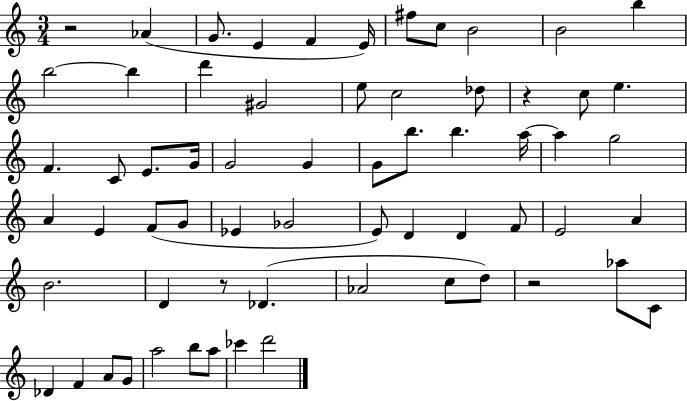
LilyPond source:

{
  \clef treble
  \numericTimeSignature
  \time 3/4
  \key c \major
  r2 aes'4( | g'8. e'4 f'4 e'16) | fis''8 c''8 b'2 | b'2 b''4 | \break b''2~ b''4 | d'''4 gis'2 | e''8 c''2 des''8 | r4 c''8 e''4. | \break f'4. c'8 e'8. g'16 | g'2 g'4 | g'8 b''8. b''4. a''16~ | a''4 g''2 | \break a'4 e'4 f'8( g'8 | ees'4 ges'2 | e'8) d'4 d'4 f'8 | e'2 a'4 | \break b'2. | d'4 r8 des'4.( | aes'2 c''8 d''8) | r2 aes''8 c'8 | \break des'4 f'4 a'8 g'8 | a''2 b''8 a''8 | ces'''4 d'''2 | \bar "|."
}